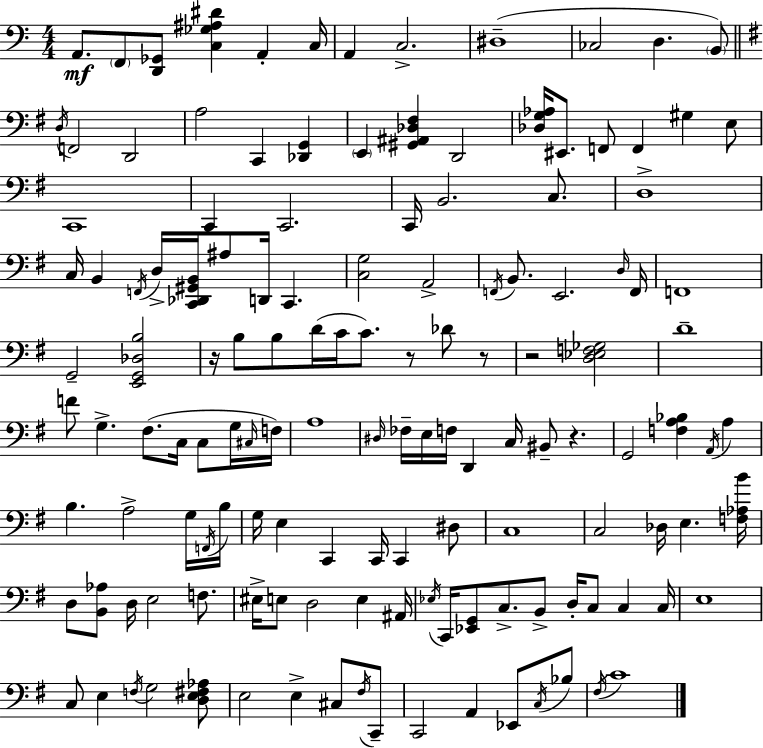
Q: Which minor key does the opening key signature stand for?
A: A minor